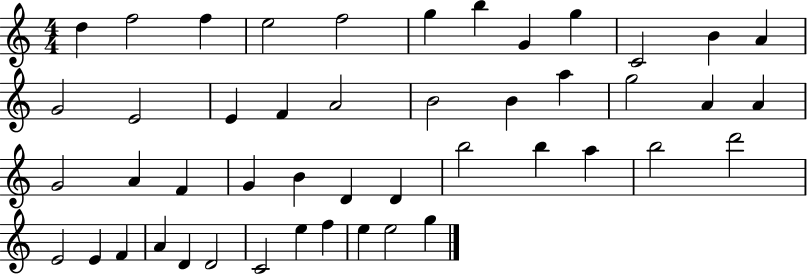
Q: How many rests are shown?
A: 0